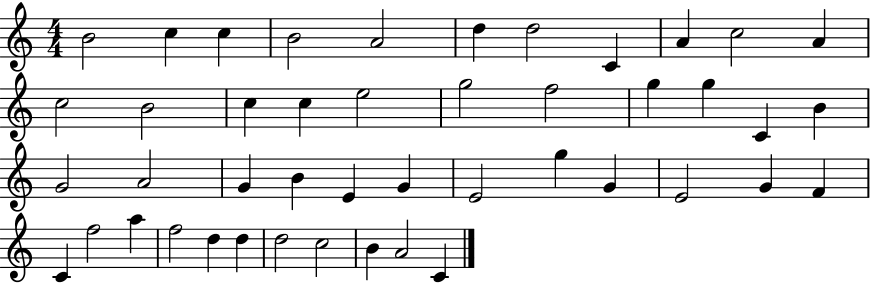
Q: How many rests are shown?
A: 0